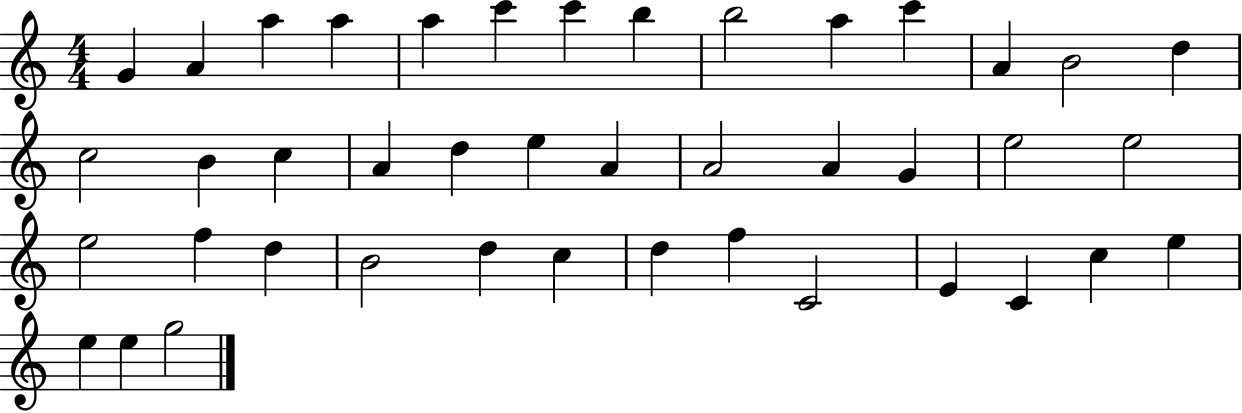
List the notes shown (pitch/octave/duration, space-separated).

G4/q A4/q A5/q A5/q A5/q C6/q C6/q B5/q B5/h A5/q C6/q A4/q B4/h D5/q C5/h B4/q C5/q A4/q D5/q E5/q A4/q A4/h A4/q G4/q E5/h E5/h E5/h F5/q D5/q B4/h D5/q C5/q D5/q F5/q C4/h E4/q C4/q C5/q E5/q E5/q E5/q G5/h